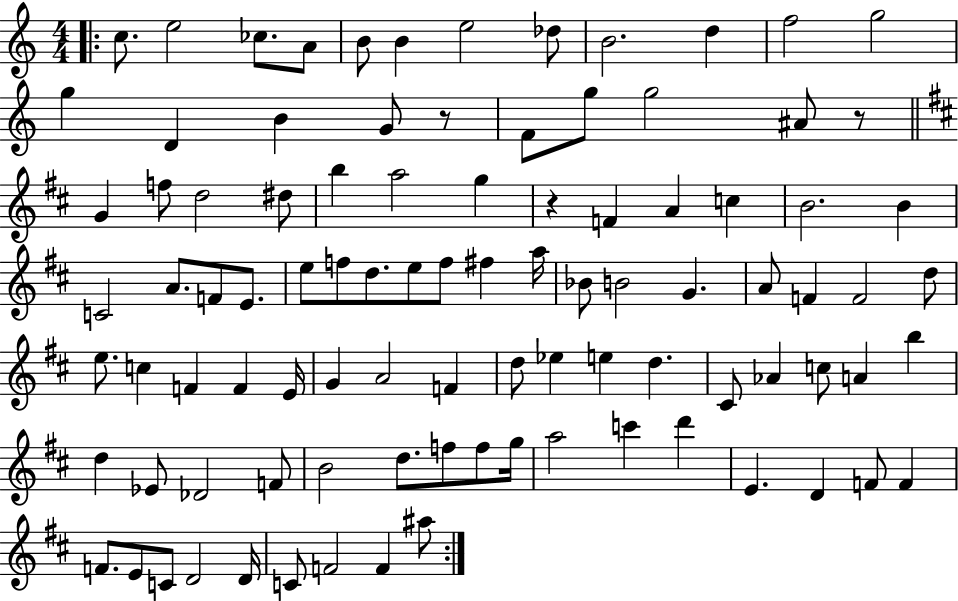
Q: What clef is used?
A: treble